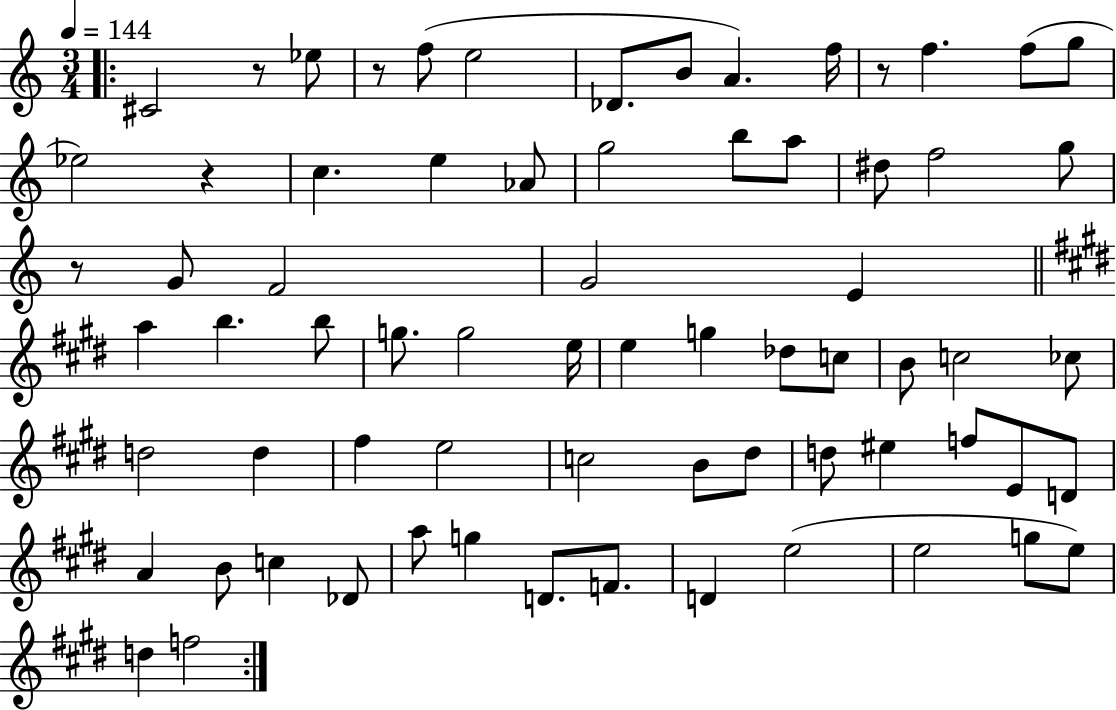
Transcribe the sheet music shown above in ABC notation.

X:1
T:
M:3/4
L:1/8
Q:1/4=144
K:C
|: ^C4 z _e | z (f e4 | _D3/2 B A3) f/2 | z f3 (f g |
_e4) z2 | c3 e2 _A | g4 b a | ^d f4 g |
z G F4 | G4 E2 ||
K:E
a2 b3 b | =g3/2 =g4 e/2 | e2 =g2 _d =c | B =c4 _c |
=d4 =d2 | f2 e4 | =c4 B d | =d ^e2 =f =E =D |
A2 B =c2 _D | a =g2 =D3/2 =F3/2 | =D2 (e4 | e4 =g e) |
=d2 =f4 :|